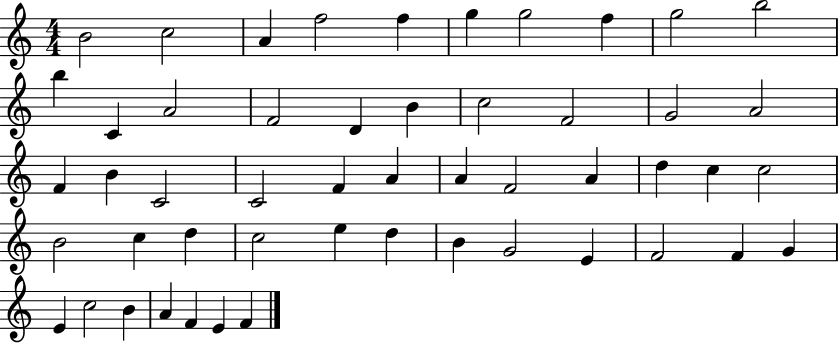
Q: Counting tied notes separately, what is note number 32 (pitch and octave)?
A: C5